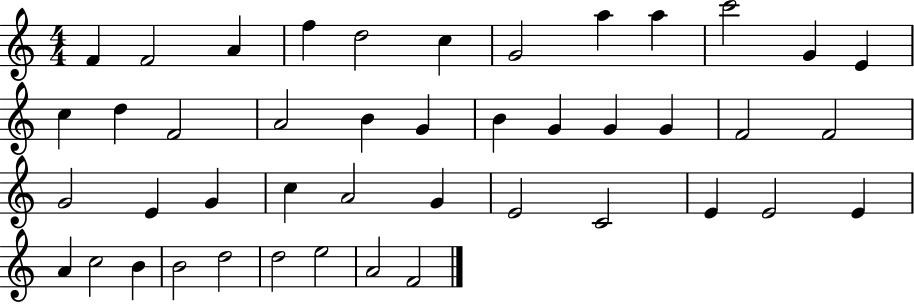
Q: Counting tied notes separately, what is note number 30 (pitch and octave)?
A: G4